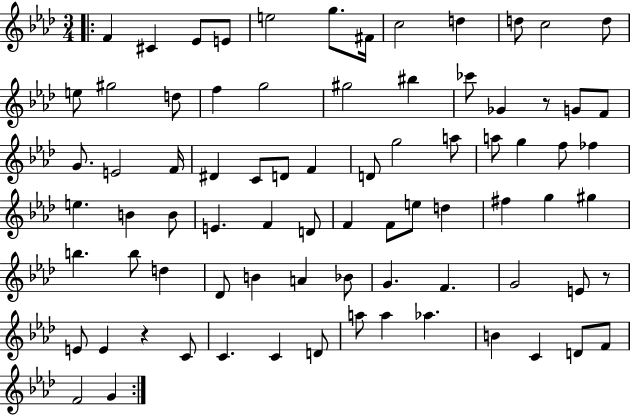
{
  \clef treble
  \numericTimeSignature
  \time 3/4
  \key aes \major
  \repeat volta 2 { \bar ".|:" f'4 cis'4 ees'8 e'8 | e''2 g''8. fis'16 | c''2 d''4 | d''8 c''2 d''8 | \break e''8 gis''2 d''8 | f''4 g''2 | gis''2 bis''4 | ces'''8 ges'4 r8 g'8 f'8 | \break g'8. e'2 f'16 | dis'4 c'8 d'8 f'4 | d'8 g''2 a''8 | a''8 g''4 f''8 fes''4 | \break e''4. b'4 b'8 | e'4. f'4 d'8 | f'4 f'8 e''8 d''4 | fis''4 g''4 gis''4 | \break b''4. b''8 d''4 | des'8 b'4 a'4 bes'8 | g'4. f'4. | g'2 e'8 r8 | \break e'8 e'4 r4 c'8 | c'4. c'4 d'8 | a''8 a''4 aes''4. | b'4 c'4 d'8 f'8 | \break f'2 g'4 | }
}